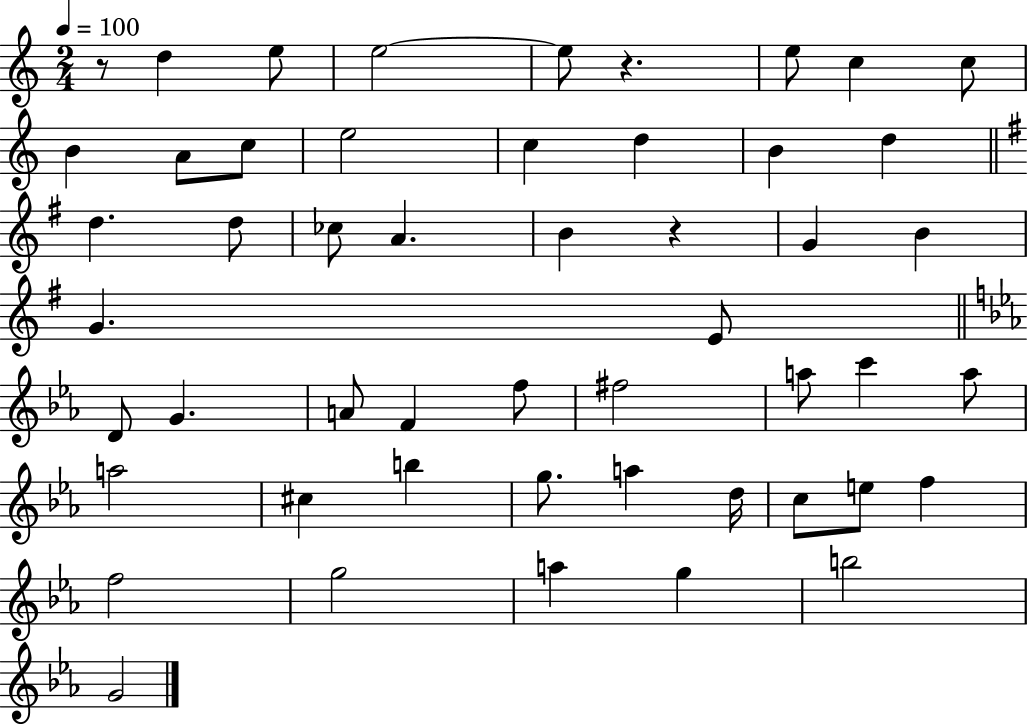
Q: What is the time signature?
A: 2/4